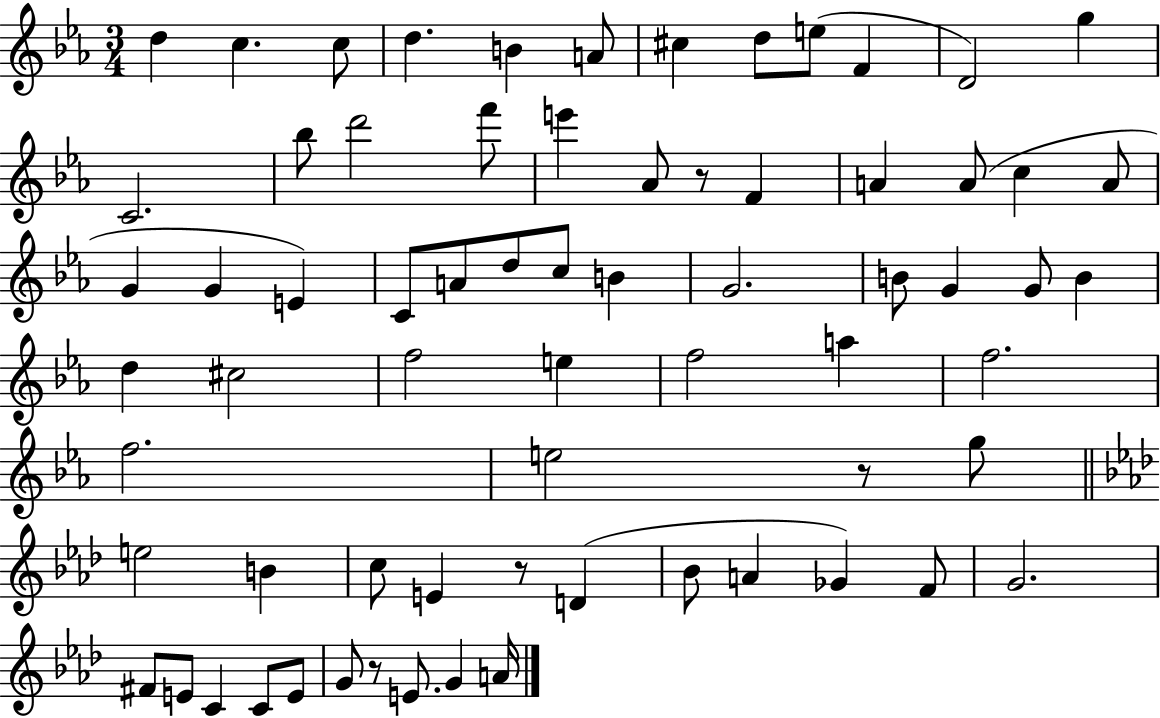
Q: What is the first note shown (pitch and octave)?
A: D5